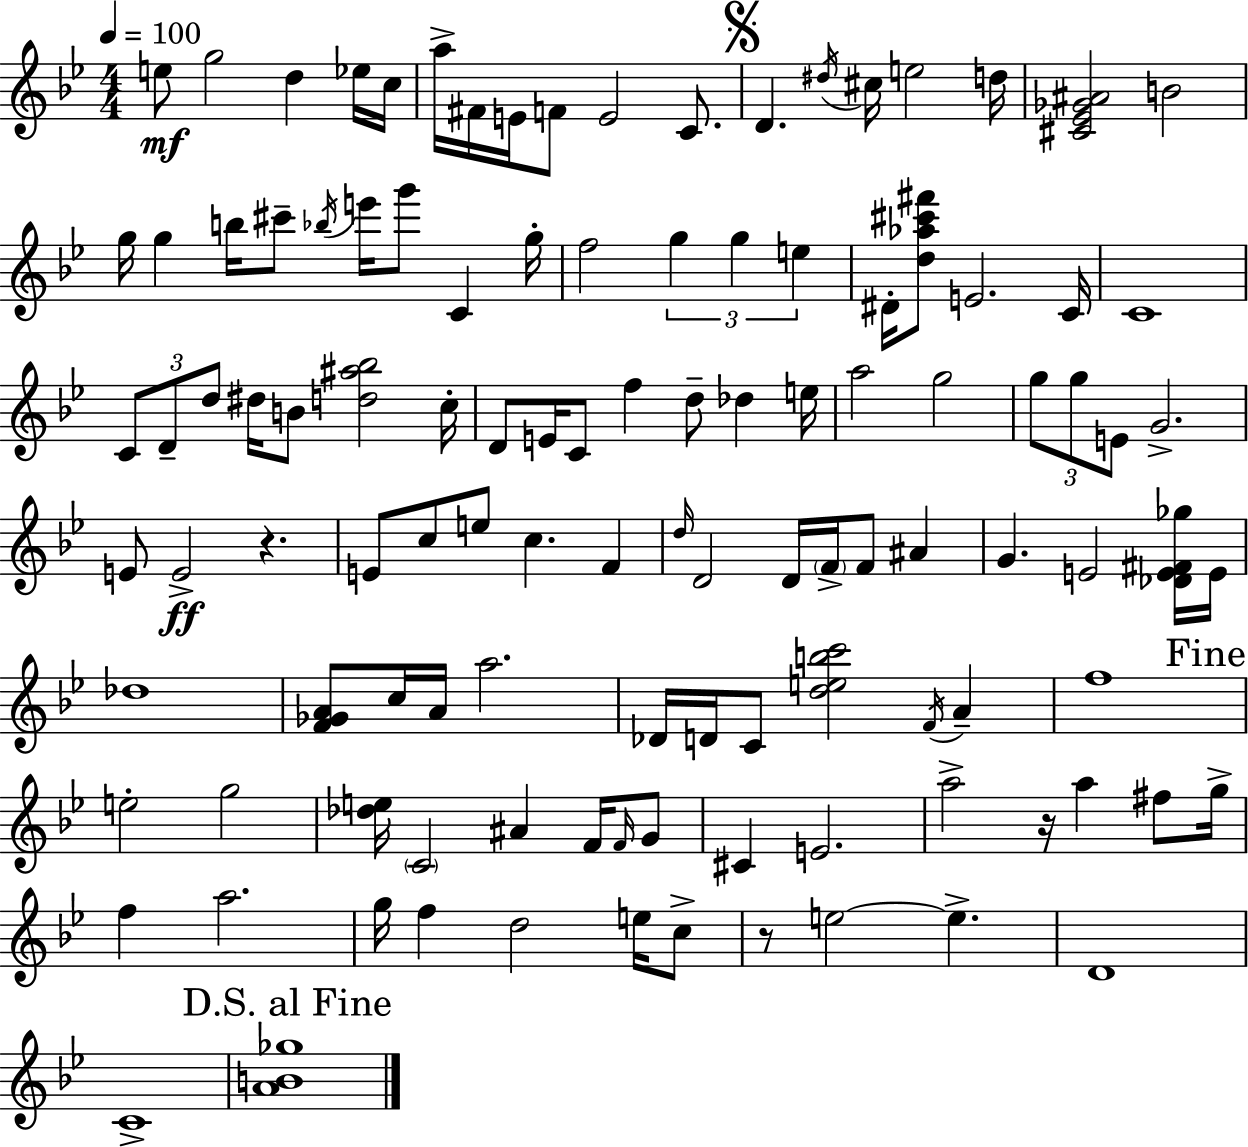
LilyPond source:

{
  \clef treble
  \numericTimeSignature
  \time 4/4
  \key g \minor
  \tempo 4 = 100
  e''8\mf g''2 d''4 ees''16 c''16 | a''16-> fis'16 e'16 f'8 e'2 c'8. | \mark \markup { \musicglyph "scripts.segno" } d'4. \acciaccatura { dis''16 } cis''16 e''2 d''16 | <cis' ees' ges' ais'>2 b'2 | \break g''16 g''4 b''16 cis'''8-- \acciaccatura { bes''16 } e'''16 g'''8 c'4 g''16-. | f''2 \tuplet 3/2 { g''4 g''4 e''4 } | dis'16-. <d'' aes'' cis''' fis'''>8 e'2. c'16 | c'1 | \break \tuplet 3/2 { c'8 d'8-- d''8 } dis''16 b'8 <d'' ais'' bes''>2 c''16-. | d'8 e'16 c'8 f''4 d''8-- des''4 e''16 | a''2 g''2 | \tuplet 3/2 { g''8 g''8 e'8 } g'2.-> | \break e'8 e'2->\ff r4. | e'8 c''8 e''8 c''4. f'4 | \grace { d''16 } d'2 d'16 \parenthesize f'16-> f'8 ais'4 | g'4. e'2 <des' e' fis' ges''>16 e'16 | \break des''1 | <f' ges' a'>8 c''16 a'16 a''2. | des'16 d'16 c'8 <d'' e'' b'' c'''>2 \acciaccatura { f'16 } a'4-- | f''1 | \break \once \override Score.RehearsalMark.break-visibility = #begin-of-line-invisible \once \override Score.RehearsalMark.self-alignment-X = #RIGHT \mark "Fine" e''2-. g''2 | <des'' e''>16 \parenthesize c'2 ais'4 f'16 \grace { f'16 } g'8 | cis'4 e'2. | a''2-> r16 a''4 fis''8 g''16-> | \break f''4 a''2. | g''16 f''4 d''2 e''16 c''8-> | r8 e''2~ e''4.-> | d'1 | \break c'1-> | <a' b' ges''>1 | \once \override Score.RehearsalMark.break-visibility = #begin-of-line-invisible \once \override Score.RehearsalMark.self-alignment-X = #RIGHT \mark "D.S. al Fine" \bar "|."
}